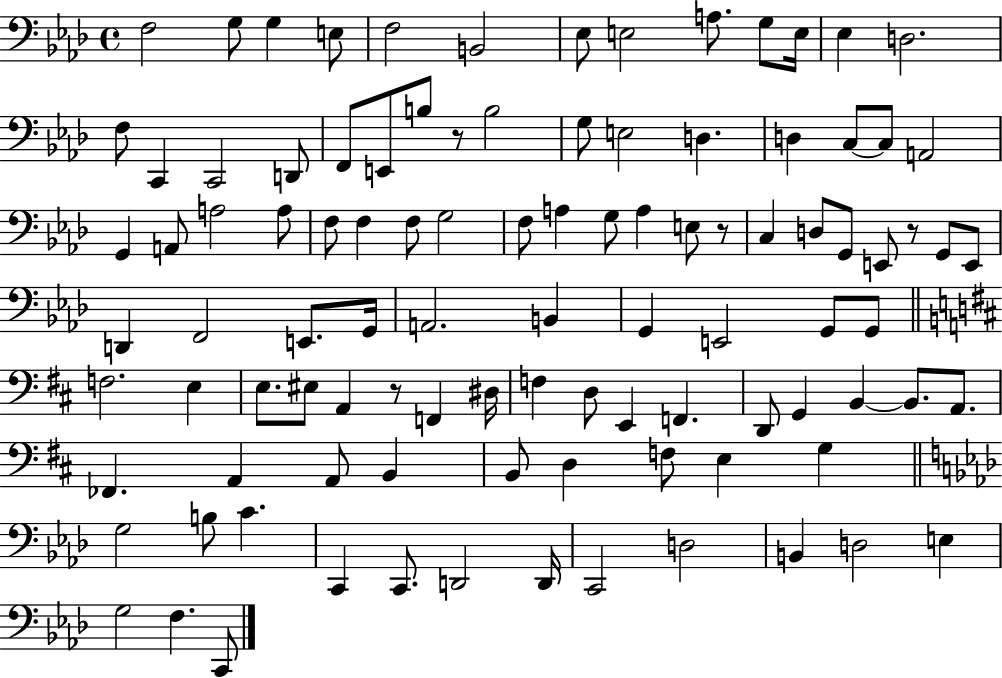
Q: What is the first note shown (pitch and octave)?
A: F3